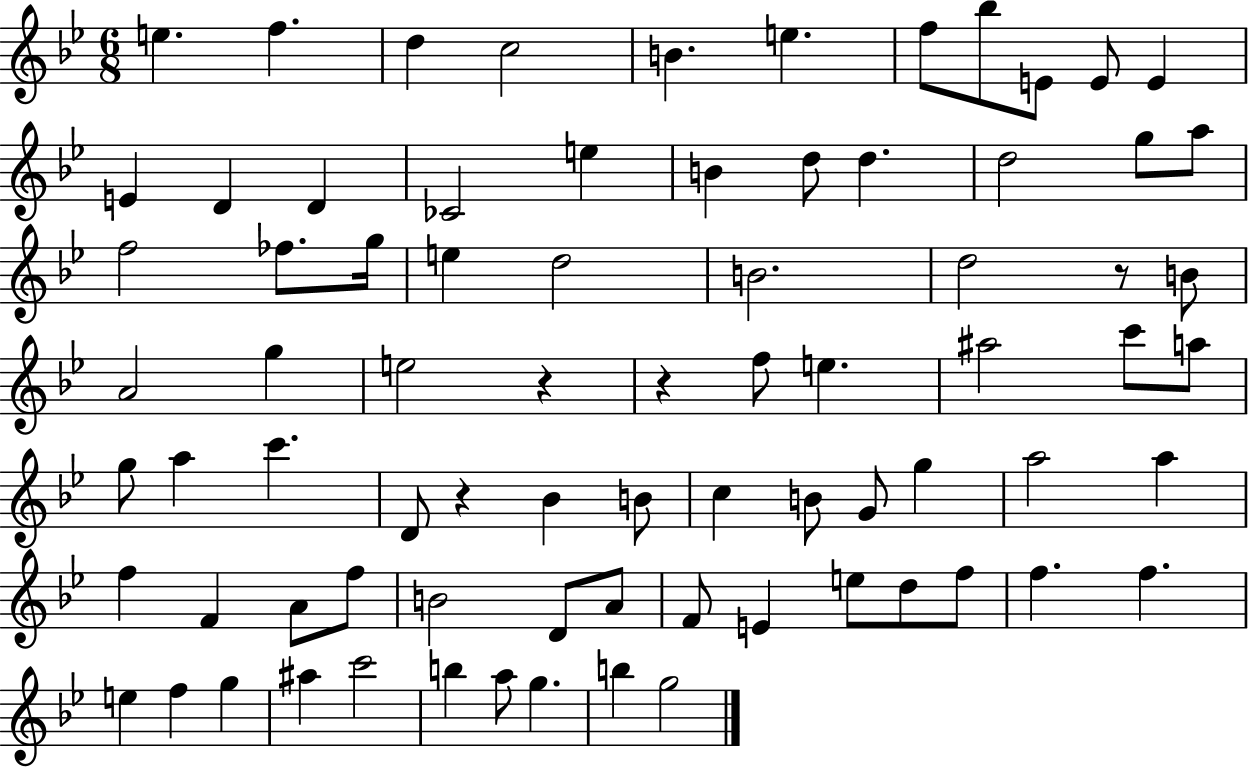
E5/q. F5/q. D5/q C5/h B4/q. E5/q. F5/e Bb5/e E4/e E4/e E4/q E4/q D4/q D4/q Cb4/h E5/q B4/q D5/e D5/q. D5/h G5/e A5/e F5/h Fb5/e. G5/s E5/q D5/h B4/h. D5/h R/e B4/e A4/h G5/q E5/h R/q R/q F5/e E5/q. A#5/h C6/e A5/e G5/e A5/q C6/q. D4/e R/q Bb4/q B4/e C5/q B4/e G4/e G5/q A5/h A5/q F5/q F4/q A4/e F5/e B4/h D4/e A4/e F4/e E4/q E5/e D5/e F5/e F5/q. F5/q. E5/q F5/q G5/q A#5/q C6/h B5/q A5/e G5/q. B5/q G5/h